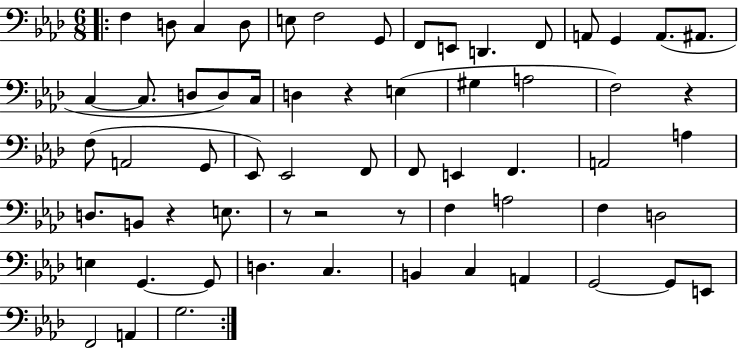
X:1
T:
M:6/8
L:1/8
K:Ab clef=bass
|: F,2 =D, C,2 =D, | =E, F,4 G,, | F,, =E,, =D,,3 F,, | =A,, G,,2 (=A,,3/2 ^A,,3/2 |
C,2- C,3/2 =D, =D,) C,/2 | =D,2 z2 (=E,2 | ^G,2 =A,4 | F,4) z2 |
(F, =A,,4 G,, | E,,) E,,4 F,, | F,, =E,,2 F,,3 | =A,,4 =A,2 |
=D,3/2 =B,, z2 =E,3/2 | z z4 z | F,2 =A,4 | F,2 =D,4 |
=E,2 G,,3- G,, | =D,3 C,3 | =B,,2 C,2 =A,,2 | G,,4- G,, =E,, |
F,,4 =A,,2 | G,6 :|